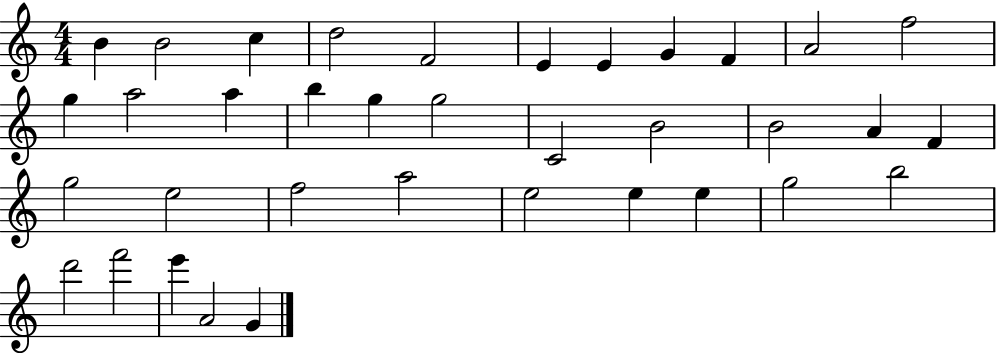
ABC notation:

X:1
T:
M:4/4
L:1/8
K:C
B2 B4 c2 | d4 F4 | E2 E2 G2 F2 | A4 f4 |
g2 a4 a2 | b2 g2 g4 | C4 B4 | B4 A2 F2 |
g4 e4 | f4 a4 | e4 e2 e2 | g4 b4 |
d'4 f'4 | e'2 A4 G2 |]